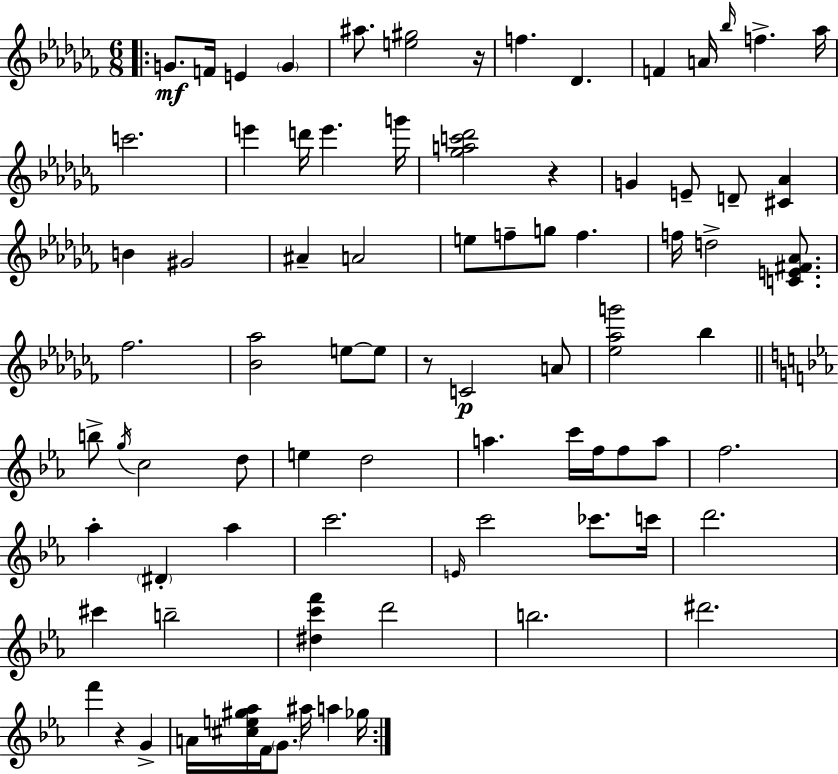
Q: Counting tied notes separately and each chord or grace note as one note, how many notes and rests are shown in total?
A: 82